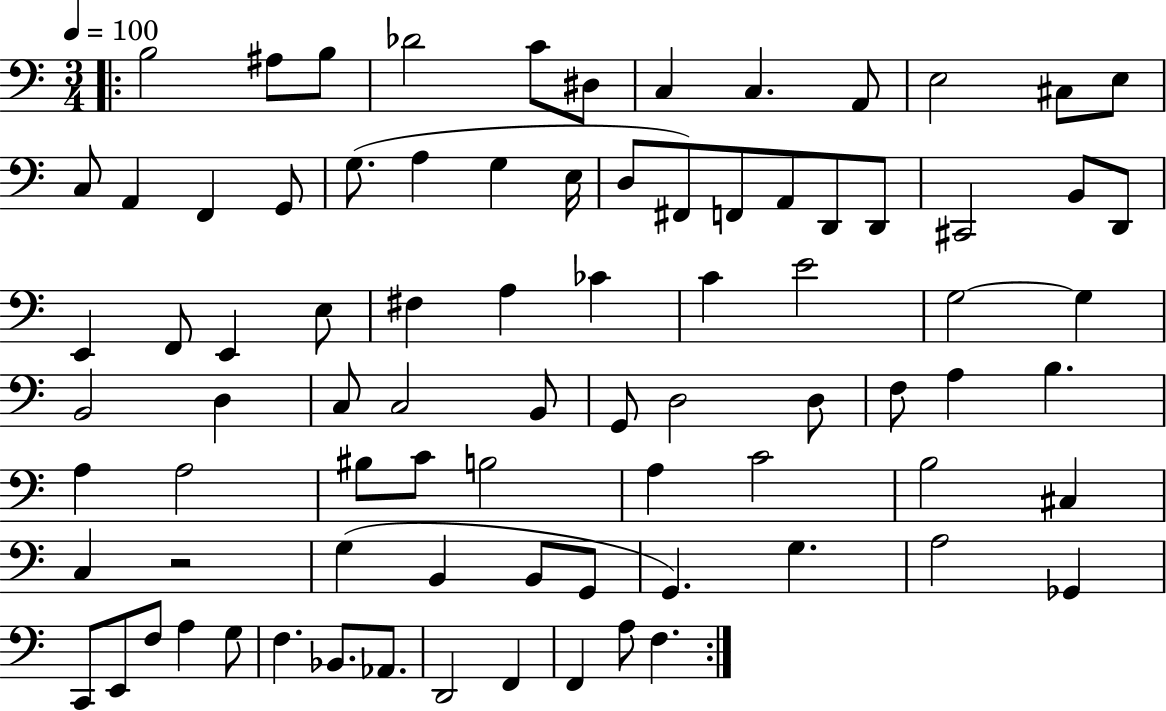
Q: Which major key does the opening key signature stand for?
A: C major